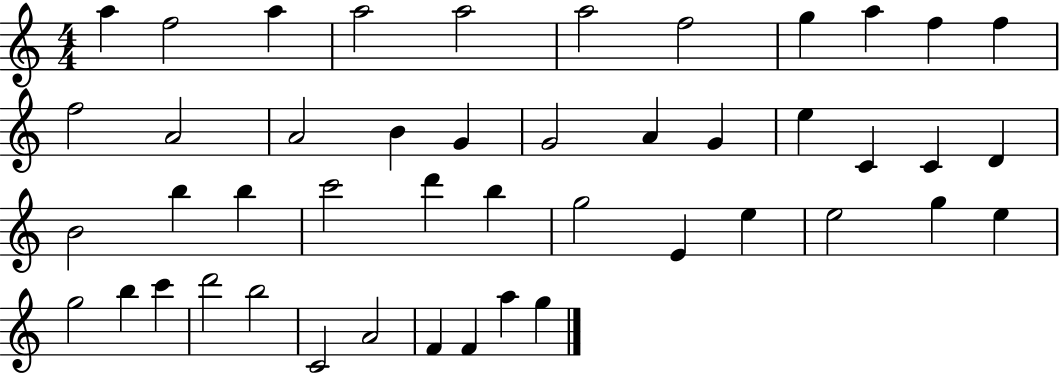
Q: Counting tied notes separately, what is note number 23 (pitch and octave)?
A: D4